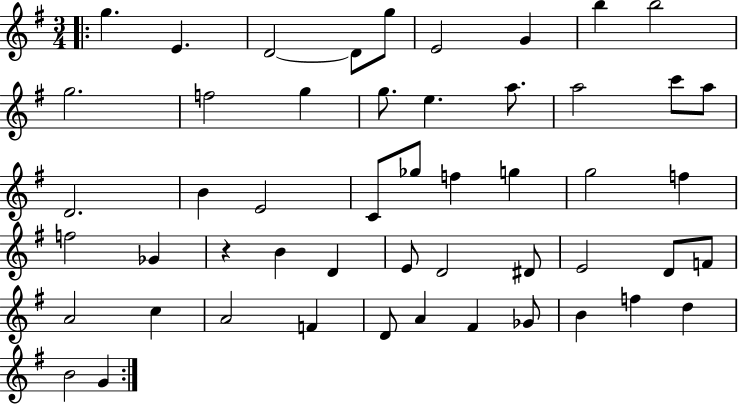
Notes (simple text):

G5/q. E4/q. D4/h D4/e G5/e E4/h G4/q B5/q B5/h G5/h. F5/h G5/q G5/e. E5/q. A5/e. A5/h C6/e A5/e D4/h. B4/q E4/h C4/e Gb5/e F5/q G5/q G5/h F5/q F5/h Gb4/q R/q B4/q D4/q E4/e D4/h D#4/e E4/h D4/e F4/e A4/h C5/q A4/h F4/q D4/e A4/q F#4/q Gb4/e B4/q F5/q D5/q B4/h G4/q